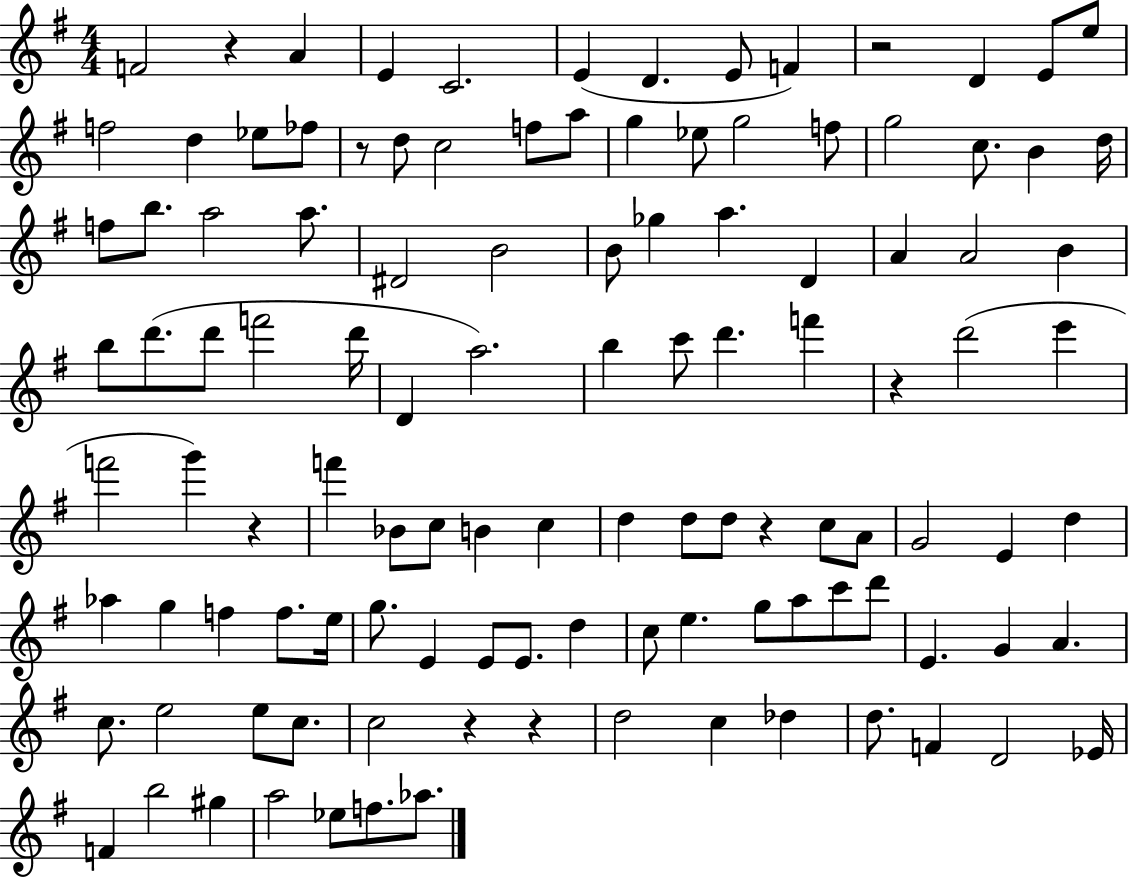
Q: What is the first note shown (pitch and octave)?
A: F4